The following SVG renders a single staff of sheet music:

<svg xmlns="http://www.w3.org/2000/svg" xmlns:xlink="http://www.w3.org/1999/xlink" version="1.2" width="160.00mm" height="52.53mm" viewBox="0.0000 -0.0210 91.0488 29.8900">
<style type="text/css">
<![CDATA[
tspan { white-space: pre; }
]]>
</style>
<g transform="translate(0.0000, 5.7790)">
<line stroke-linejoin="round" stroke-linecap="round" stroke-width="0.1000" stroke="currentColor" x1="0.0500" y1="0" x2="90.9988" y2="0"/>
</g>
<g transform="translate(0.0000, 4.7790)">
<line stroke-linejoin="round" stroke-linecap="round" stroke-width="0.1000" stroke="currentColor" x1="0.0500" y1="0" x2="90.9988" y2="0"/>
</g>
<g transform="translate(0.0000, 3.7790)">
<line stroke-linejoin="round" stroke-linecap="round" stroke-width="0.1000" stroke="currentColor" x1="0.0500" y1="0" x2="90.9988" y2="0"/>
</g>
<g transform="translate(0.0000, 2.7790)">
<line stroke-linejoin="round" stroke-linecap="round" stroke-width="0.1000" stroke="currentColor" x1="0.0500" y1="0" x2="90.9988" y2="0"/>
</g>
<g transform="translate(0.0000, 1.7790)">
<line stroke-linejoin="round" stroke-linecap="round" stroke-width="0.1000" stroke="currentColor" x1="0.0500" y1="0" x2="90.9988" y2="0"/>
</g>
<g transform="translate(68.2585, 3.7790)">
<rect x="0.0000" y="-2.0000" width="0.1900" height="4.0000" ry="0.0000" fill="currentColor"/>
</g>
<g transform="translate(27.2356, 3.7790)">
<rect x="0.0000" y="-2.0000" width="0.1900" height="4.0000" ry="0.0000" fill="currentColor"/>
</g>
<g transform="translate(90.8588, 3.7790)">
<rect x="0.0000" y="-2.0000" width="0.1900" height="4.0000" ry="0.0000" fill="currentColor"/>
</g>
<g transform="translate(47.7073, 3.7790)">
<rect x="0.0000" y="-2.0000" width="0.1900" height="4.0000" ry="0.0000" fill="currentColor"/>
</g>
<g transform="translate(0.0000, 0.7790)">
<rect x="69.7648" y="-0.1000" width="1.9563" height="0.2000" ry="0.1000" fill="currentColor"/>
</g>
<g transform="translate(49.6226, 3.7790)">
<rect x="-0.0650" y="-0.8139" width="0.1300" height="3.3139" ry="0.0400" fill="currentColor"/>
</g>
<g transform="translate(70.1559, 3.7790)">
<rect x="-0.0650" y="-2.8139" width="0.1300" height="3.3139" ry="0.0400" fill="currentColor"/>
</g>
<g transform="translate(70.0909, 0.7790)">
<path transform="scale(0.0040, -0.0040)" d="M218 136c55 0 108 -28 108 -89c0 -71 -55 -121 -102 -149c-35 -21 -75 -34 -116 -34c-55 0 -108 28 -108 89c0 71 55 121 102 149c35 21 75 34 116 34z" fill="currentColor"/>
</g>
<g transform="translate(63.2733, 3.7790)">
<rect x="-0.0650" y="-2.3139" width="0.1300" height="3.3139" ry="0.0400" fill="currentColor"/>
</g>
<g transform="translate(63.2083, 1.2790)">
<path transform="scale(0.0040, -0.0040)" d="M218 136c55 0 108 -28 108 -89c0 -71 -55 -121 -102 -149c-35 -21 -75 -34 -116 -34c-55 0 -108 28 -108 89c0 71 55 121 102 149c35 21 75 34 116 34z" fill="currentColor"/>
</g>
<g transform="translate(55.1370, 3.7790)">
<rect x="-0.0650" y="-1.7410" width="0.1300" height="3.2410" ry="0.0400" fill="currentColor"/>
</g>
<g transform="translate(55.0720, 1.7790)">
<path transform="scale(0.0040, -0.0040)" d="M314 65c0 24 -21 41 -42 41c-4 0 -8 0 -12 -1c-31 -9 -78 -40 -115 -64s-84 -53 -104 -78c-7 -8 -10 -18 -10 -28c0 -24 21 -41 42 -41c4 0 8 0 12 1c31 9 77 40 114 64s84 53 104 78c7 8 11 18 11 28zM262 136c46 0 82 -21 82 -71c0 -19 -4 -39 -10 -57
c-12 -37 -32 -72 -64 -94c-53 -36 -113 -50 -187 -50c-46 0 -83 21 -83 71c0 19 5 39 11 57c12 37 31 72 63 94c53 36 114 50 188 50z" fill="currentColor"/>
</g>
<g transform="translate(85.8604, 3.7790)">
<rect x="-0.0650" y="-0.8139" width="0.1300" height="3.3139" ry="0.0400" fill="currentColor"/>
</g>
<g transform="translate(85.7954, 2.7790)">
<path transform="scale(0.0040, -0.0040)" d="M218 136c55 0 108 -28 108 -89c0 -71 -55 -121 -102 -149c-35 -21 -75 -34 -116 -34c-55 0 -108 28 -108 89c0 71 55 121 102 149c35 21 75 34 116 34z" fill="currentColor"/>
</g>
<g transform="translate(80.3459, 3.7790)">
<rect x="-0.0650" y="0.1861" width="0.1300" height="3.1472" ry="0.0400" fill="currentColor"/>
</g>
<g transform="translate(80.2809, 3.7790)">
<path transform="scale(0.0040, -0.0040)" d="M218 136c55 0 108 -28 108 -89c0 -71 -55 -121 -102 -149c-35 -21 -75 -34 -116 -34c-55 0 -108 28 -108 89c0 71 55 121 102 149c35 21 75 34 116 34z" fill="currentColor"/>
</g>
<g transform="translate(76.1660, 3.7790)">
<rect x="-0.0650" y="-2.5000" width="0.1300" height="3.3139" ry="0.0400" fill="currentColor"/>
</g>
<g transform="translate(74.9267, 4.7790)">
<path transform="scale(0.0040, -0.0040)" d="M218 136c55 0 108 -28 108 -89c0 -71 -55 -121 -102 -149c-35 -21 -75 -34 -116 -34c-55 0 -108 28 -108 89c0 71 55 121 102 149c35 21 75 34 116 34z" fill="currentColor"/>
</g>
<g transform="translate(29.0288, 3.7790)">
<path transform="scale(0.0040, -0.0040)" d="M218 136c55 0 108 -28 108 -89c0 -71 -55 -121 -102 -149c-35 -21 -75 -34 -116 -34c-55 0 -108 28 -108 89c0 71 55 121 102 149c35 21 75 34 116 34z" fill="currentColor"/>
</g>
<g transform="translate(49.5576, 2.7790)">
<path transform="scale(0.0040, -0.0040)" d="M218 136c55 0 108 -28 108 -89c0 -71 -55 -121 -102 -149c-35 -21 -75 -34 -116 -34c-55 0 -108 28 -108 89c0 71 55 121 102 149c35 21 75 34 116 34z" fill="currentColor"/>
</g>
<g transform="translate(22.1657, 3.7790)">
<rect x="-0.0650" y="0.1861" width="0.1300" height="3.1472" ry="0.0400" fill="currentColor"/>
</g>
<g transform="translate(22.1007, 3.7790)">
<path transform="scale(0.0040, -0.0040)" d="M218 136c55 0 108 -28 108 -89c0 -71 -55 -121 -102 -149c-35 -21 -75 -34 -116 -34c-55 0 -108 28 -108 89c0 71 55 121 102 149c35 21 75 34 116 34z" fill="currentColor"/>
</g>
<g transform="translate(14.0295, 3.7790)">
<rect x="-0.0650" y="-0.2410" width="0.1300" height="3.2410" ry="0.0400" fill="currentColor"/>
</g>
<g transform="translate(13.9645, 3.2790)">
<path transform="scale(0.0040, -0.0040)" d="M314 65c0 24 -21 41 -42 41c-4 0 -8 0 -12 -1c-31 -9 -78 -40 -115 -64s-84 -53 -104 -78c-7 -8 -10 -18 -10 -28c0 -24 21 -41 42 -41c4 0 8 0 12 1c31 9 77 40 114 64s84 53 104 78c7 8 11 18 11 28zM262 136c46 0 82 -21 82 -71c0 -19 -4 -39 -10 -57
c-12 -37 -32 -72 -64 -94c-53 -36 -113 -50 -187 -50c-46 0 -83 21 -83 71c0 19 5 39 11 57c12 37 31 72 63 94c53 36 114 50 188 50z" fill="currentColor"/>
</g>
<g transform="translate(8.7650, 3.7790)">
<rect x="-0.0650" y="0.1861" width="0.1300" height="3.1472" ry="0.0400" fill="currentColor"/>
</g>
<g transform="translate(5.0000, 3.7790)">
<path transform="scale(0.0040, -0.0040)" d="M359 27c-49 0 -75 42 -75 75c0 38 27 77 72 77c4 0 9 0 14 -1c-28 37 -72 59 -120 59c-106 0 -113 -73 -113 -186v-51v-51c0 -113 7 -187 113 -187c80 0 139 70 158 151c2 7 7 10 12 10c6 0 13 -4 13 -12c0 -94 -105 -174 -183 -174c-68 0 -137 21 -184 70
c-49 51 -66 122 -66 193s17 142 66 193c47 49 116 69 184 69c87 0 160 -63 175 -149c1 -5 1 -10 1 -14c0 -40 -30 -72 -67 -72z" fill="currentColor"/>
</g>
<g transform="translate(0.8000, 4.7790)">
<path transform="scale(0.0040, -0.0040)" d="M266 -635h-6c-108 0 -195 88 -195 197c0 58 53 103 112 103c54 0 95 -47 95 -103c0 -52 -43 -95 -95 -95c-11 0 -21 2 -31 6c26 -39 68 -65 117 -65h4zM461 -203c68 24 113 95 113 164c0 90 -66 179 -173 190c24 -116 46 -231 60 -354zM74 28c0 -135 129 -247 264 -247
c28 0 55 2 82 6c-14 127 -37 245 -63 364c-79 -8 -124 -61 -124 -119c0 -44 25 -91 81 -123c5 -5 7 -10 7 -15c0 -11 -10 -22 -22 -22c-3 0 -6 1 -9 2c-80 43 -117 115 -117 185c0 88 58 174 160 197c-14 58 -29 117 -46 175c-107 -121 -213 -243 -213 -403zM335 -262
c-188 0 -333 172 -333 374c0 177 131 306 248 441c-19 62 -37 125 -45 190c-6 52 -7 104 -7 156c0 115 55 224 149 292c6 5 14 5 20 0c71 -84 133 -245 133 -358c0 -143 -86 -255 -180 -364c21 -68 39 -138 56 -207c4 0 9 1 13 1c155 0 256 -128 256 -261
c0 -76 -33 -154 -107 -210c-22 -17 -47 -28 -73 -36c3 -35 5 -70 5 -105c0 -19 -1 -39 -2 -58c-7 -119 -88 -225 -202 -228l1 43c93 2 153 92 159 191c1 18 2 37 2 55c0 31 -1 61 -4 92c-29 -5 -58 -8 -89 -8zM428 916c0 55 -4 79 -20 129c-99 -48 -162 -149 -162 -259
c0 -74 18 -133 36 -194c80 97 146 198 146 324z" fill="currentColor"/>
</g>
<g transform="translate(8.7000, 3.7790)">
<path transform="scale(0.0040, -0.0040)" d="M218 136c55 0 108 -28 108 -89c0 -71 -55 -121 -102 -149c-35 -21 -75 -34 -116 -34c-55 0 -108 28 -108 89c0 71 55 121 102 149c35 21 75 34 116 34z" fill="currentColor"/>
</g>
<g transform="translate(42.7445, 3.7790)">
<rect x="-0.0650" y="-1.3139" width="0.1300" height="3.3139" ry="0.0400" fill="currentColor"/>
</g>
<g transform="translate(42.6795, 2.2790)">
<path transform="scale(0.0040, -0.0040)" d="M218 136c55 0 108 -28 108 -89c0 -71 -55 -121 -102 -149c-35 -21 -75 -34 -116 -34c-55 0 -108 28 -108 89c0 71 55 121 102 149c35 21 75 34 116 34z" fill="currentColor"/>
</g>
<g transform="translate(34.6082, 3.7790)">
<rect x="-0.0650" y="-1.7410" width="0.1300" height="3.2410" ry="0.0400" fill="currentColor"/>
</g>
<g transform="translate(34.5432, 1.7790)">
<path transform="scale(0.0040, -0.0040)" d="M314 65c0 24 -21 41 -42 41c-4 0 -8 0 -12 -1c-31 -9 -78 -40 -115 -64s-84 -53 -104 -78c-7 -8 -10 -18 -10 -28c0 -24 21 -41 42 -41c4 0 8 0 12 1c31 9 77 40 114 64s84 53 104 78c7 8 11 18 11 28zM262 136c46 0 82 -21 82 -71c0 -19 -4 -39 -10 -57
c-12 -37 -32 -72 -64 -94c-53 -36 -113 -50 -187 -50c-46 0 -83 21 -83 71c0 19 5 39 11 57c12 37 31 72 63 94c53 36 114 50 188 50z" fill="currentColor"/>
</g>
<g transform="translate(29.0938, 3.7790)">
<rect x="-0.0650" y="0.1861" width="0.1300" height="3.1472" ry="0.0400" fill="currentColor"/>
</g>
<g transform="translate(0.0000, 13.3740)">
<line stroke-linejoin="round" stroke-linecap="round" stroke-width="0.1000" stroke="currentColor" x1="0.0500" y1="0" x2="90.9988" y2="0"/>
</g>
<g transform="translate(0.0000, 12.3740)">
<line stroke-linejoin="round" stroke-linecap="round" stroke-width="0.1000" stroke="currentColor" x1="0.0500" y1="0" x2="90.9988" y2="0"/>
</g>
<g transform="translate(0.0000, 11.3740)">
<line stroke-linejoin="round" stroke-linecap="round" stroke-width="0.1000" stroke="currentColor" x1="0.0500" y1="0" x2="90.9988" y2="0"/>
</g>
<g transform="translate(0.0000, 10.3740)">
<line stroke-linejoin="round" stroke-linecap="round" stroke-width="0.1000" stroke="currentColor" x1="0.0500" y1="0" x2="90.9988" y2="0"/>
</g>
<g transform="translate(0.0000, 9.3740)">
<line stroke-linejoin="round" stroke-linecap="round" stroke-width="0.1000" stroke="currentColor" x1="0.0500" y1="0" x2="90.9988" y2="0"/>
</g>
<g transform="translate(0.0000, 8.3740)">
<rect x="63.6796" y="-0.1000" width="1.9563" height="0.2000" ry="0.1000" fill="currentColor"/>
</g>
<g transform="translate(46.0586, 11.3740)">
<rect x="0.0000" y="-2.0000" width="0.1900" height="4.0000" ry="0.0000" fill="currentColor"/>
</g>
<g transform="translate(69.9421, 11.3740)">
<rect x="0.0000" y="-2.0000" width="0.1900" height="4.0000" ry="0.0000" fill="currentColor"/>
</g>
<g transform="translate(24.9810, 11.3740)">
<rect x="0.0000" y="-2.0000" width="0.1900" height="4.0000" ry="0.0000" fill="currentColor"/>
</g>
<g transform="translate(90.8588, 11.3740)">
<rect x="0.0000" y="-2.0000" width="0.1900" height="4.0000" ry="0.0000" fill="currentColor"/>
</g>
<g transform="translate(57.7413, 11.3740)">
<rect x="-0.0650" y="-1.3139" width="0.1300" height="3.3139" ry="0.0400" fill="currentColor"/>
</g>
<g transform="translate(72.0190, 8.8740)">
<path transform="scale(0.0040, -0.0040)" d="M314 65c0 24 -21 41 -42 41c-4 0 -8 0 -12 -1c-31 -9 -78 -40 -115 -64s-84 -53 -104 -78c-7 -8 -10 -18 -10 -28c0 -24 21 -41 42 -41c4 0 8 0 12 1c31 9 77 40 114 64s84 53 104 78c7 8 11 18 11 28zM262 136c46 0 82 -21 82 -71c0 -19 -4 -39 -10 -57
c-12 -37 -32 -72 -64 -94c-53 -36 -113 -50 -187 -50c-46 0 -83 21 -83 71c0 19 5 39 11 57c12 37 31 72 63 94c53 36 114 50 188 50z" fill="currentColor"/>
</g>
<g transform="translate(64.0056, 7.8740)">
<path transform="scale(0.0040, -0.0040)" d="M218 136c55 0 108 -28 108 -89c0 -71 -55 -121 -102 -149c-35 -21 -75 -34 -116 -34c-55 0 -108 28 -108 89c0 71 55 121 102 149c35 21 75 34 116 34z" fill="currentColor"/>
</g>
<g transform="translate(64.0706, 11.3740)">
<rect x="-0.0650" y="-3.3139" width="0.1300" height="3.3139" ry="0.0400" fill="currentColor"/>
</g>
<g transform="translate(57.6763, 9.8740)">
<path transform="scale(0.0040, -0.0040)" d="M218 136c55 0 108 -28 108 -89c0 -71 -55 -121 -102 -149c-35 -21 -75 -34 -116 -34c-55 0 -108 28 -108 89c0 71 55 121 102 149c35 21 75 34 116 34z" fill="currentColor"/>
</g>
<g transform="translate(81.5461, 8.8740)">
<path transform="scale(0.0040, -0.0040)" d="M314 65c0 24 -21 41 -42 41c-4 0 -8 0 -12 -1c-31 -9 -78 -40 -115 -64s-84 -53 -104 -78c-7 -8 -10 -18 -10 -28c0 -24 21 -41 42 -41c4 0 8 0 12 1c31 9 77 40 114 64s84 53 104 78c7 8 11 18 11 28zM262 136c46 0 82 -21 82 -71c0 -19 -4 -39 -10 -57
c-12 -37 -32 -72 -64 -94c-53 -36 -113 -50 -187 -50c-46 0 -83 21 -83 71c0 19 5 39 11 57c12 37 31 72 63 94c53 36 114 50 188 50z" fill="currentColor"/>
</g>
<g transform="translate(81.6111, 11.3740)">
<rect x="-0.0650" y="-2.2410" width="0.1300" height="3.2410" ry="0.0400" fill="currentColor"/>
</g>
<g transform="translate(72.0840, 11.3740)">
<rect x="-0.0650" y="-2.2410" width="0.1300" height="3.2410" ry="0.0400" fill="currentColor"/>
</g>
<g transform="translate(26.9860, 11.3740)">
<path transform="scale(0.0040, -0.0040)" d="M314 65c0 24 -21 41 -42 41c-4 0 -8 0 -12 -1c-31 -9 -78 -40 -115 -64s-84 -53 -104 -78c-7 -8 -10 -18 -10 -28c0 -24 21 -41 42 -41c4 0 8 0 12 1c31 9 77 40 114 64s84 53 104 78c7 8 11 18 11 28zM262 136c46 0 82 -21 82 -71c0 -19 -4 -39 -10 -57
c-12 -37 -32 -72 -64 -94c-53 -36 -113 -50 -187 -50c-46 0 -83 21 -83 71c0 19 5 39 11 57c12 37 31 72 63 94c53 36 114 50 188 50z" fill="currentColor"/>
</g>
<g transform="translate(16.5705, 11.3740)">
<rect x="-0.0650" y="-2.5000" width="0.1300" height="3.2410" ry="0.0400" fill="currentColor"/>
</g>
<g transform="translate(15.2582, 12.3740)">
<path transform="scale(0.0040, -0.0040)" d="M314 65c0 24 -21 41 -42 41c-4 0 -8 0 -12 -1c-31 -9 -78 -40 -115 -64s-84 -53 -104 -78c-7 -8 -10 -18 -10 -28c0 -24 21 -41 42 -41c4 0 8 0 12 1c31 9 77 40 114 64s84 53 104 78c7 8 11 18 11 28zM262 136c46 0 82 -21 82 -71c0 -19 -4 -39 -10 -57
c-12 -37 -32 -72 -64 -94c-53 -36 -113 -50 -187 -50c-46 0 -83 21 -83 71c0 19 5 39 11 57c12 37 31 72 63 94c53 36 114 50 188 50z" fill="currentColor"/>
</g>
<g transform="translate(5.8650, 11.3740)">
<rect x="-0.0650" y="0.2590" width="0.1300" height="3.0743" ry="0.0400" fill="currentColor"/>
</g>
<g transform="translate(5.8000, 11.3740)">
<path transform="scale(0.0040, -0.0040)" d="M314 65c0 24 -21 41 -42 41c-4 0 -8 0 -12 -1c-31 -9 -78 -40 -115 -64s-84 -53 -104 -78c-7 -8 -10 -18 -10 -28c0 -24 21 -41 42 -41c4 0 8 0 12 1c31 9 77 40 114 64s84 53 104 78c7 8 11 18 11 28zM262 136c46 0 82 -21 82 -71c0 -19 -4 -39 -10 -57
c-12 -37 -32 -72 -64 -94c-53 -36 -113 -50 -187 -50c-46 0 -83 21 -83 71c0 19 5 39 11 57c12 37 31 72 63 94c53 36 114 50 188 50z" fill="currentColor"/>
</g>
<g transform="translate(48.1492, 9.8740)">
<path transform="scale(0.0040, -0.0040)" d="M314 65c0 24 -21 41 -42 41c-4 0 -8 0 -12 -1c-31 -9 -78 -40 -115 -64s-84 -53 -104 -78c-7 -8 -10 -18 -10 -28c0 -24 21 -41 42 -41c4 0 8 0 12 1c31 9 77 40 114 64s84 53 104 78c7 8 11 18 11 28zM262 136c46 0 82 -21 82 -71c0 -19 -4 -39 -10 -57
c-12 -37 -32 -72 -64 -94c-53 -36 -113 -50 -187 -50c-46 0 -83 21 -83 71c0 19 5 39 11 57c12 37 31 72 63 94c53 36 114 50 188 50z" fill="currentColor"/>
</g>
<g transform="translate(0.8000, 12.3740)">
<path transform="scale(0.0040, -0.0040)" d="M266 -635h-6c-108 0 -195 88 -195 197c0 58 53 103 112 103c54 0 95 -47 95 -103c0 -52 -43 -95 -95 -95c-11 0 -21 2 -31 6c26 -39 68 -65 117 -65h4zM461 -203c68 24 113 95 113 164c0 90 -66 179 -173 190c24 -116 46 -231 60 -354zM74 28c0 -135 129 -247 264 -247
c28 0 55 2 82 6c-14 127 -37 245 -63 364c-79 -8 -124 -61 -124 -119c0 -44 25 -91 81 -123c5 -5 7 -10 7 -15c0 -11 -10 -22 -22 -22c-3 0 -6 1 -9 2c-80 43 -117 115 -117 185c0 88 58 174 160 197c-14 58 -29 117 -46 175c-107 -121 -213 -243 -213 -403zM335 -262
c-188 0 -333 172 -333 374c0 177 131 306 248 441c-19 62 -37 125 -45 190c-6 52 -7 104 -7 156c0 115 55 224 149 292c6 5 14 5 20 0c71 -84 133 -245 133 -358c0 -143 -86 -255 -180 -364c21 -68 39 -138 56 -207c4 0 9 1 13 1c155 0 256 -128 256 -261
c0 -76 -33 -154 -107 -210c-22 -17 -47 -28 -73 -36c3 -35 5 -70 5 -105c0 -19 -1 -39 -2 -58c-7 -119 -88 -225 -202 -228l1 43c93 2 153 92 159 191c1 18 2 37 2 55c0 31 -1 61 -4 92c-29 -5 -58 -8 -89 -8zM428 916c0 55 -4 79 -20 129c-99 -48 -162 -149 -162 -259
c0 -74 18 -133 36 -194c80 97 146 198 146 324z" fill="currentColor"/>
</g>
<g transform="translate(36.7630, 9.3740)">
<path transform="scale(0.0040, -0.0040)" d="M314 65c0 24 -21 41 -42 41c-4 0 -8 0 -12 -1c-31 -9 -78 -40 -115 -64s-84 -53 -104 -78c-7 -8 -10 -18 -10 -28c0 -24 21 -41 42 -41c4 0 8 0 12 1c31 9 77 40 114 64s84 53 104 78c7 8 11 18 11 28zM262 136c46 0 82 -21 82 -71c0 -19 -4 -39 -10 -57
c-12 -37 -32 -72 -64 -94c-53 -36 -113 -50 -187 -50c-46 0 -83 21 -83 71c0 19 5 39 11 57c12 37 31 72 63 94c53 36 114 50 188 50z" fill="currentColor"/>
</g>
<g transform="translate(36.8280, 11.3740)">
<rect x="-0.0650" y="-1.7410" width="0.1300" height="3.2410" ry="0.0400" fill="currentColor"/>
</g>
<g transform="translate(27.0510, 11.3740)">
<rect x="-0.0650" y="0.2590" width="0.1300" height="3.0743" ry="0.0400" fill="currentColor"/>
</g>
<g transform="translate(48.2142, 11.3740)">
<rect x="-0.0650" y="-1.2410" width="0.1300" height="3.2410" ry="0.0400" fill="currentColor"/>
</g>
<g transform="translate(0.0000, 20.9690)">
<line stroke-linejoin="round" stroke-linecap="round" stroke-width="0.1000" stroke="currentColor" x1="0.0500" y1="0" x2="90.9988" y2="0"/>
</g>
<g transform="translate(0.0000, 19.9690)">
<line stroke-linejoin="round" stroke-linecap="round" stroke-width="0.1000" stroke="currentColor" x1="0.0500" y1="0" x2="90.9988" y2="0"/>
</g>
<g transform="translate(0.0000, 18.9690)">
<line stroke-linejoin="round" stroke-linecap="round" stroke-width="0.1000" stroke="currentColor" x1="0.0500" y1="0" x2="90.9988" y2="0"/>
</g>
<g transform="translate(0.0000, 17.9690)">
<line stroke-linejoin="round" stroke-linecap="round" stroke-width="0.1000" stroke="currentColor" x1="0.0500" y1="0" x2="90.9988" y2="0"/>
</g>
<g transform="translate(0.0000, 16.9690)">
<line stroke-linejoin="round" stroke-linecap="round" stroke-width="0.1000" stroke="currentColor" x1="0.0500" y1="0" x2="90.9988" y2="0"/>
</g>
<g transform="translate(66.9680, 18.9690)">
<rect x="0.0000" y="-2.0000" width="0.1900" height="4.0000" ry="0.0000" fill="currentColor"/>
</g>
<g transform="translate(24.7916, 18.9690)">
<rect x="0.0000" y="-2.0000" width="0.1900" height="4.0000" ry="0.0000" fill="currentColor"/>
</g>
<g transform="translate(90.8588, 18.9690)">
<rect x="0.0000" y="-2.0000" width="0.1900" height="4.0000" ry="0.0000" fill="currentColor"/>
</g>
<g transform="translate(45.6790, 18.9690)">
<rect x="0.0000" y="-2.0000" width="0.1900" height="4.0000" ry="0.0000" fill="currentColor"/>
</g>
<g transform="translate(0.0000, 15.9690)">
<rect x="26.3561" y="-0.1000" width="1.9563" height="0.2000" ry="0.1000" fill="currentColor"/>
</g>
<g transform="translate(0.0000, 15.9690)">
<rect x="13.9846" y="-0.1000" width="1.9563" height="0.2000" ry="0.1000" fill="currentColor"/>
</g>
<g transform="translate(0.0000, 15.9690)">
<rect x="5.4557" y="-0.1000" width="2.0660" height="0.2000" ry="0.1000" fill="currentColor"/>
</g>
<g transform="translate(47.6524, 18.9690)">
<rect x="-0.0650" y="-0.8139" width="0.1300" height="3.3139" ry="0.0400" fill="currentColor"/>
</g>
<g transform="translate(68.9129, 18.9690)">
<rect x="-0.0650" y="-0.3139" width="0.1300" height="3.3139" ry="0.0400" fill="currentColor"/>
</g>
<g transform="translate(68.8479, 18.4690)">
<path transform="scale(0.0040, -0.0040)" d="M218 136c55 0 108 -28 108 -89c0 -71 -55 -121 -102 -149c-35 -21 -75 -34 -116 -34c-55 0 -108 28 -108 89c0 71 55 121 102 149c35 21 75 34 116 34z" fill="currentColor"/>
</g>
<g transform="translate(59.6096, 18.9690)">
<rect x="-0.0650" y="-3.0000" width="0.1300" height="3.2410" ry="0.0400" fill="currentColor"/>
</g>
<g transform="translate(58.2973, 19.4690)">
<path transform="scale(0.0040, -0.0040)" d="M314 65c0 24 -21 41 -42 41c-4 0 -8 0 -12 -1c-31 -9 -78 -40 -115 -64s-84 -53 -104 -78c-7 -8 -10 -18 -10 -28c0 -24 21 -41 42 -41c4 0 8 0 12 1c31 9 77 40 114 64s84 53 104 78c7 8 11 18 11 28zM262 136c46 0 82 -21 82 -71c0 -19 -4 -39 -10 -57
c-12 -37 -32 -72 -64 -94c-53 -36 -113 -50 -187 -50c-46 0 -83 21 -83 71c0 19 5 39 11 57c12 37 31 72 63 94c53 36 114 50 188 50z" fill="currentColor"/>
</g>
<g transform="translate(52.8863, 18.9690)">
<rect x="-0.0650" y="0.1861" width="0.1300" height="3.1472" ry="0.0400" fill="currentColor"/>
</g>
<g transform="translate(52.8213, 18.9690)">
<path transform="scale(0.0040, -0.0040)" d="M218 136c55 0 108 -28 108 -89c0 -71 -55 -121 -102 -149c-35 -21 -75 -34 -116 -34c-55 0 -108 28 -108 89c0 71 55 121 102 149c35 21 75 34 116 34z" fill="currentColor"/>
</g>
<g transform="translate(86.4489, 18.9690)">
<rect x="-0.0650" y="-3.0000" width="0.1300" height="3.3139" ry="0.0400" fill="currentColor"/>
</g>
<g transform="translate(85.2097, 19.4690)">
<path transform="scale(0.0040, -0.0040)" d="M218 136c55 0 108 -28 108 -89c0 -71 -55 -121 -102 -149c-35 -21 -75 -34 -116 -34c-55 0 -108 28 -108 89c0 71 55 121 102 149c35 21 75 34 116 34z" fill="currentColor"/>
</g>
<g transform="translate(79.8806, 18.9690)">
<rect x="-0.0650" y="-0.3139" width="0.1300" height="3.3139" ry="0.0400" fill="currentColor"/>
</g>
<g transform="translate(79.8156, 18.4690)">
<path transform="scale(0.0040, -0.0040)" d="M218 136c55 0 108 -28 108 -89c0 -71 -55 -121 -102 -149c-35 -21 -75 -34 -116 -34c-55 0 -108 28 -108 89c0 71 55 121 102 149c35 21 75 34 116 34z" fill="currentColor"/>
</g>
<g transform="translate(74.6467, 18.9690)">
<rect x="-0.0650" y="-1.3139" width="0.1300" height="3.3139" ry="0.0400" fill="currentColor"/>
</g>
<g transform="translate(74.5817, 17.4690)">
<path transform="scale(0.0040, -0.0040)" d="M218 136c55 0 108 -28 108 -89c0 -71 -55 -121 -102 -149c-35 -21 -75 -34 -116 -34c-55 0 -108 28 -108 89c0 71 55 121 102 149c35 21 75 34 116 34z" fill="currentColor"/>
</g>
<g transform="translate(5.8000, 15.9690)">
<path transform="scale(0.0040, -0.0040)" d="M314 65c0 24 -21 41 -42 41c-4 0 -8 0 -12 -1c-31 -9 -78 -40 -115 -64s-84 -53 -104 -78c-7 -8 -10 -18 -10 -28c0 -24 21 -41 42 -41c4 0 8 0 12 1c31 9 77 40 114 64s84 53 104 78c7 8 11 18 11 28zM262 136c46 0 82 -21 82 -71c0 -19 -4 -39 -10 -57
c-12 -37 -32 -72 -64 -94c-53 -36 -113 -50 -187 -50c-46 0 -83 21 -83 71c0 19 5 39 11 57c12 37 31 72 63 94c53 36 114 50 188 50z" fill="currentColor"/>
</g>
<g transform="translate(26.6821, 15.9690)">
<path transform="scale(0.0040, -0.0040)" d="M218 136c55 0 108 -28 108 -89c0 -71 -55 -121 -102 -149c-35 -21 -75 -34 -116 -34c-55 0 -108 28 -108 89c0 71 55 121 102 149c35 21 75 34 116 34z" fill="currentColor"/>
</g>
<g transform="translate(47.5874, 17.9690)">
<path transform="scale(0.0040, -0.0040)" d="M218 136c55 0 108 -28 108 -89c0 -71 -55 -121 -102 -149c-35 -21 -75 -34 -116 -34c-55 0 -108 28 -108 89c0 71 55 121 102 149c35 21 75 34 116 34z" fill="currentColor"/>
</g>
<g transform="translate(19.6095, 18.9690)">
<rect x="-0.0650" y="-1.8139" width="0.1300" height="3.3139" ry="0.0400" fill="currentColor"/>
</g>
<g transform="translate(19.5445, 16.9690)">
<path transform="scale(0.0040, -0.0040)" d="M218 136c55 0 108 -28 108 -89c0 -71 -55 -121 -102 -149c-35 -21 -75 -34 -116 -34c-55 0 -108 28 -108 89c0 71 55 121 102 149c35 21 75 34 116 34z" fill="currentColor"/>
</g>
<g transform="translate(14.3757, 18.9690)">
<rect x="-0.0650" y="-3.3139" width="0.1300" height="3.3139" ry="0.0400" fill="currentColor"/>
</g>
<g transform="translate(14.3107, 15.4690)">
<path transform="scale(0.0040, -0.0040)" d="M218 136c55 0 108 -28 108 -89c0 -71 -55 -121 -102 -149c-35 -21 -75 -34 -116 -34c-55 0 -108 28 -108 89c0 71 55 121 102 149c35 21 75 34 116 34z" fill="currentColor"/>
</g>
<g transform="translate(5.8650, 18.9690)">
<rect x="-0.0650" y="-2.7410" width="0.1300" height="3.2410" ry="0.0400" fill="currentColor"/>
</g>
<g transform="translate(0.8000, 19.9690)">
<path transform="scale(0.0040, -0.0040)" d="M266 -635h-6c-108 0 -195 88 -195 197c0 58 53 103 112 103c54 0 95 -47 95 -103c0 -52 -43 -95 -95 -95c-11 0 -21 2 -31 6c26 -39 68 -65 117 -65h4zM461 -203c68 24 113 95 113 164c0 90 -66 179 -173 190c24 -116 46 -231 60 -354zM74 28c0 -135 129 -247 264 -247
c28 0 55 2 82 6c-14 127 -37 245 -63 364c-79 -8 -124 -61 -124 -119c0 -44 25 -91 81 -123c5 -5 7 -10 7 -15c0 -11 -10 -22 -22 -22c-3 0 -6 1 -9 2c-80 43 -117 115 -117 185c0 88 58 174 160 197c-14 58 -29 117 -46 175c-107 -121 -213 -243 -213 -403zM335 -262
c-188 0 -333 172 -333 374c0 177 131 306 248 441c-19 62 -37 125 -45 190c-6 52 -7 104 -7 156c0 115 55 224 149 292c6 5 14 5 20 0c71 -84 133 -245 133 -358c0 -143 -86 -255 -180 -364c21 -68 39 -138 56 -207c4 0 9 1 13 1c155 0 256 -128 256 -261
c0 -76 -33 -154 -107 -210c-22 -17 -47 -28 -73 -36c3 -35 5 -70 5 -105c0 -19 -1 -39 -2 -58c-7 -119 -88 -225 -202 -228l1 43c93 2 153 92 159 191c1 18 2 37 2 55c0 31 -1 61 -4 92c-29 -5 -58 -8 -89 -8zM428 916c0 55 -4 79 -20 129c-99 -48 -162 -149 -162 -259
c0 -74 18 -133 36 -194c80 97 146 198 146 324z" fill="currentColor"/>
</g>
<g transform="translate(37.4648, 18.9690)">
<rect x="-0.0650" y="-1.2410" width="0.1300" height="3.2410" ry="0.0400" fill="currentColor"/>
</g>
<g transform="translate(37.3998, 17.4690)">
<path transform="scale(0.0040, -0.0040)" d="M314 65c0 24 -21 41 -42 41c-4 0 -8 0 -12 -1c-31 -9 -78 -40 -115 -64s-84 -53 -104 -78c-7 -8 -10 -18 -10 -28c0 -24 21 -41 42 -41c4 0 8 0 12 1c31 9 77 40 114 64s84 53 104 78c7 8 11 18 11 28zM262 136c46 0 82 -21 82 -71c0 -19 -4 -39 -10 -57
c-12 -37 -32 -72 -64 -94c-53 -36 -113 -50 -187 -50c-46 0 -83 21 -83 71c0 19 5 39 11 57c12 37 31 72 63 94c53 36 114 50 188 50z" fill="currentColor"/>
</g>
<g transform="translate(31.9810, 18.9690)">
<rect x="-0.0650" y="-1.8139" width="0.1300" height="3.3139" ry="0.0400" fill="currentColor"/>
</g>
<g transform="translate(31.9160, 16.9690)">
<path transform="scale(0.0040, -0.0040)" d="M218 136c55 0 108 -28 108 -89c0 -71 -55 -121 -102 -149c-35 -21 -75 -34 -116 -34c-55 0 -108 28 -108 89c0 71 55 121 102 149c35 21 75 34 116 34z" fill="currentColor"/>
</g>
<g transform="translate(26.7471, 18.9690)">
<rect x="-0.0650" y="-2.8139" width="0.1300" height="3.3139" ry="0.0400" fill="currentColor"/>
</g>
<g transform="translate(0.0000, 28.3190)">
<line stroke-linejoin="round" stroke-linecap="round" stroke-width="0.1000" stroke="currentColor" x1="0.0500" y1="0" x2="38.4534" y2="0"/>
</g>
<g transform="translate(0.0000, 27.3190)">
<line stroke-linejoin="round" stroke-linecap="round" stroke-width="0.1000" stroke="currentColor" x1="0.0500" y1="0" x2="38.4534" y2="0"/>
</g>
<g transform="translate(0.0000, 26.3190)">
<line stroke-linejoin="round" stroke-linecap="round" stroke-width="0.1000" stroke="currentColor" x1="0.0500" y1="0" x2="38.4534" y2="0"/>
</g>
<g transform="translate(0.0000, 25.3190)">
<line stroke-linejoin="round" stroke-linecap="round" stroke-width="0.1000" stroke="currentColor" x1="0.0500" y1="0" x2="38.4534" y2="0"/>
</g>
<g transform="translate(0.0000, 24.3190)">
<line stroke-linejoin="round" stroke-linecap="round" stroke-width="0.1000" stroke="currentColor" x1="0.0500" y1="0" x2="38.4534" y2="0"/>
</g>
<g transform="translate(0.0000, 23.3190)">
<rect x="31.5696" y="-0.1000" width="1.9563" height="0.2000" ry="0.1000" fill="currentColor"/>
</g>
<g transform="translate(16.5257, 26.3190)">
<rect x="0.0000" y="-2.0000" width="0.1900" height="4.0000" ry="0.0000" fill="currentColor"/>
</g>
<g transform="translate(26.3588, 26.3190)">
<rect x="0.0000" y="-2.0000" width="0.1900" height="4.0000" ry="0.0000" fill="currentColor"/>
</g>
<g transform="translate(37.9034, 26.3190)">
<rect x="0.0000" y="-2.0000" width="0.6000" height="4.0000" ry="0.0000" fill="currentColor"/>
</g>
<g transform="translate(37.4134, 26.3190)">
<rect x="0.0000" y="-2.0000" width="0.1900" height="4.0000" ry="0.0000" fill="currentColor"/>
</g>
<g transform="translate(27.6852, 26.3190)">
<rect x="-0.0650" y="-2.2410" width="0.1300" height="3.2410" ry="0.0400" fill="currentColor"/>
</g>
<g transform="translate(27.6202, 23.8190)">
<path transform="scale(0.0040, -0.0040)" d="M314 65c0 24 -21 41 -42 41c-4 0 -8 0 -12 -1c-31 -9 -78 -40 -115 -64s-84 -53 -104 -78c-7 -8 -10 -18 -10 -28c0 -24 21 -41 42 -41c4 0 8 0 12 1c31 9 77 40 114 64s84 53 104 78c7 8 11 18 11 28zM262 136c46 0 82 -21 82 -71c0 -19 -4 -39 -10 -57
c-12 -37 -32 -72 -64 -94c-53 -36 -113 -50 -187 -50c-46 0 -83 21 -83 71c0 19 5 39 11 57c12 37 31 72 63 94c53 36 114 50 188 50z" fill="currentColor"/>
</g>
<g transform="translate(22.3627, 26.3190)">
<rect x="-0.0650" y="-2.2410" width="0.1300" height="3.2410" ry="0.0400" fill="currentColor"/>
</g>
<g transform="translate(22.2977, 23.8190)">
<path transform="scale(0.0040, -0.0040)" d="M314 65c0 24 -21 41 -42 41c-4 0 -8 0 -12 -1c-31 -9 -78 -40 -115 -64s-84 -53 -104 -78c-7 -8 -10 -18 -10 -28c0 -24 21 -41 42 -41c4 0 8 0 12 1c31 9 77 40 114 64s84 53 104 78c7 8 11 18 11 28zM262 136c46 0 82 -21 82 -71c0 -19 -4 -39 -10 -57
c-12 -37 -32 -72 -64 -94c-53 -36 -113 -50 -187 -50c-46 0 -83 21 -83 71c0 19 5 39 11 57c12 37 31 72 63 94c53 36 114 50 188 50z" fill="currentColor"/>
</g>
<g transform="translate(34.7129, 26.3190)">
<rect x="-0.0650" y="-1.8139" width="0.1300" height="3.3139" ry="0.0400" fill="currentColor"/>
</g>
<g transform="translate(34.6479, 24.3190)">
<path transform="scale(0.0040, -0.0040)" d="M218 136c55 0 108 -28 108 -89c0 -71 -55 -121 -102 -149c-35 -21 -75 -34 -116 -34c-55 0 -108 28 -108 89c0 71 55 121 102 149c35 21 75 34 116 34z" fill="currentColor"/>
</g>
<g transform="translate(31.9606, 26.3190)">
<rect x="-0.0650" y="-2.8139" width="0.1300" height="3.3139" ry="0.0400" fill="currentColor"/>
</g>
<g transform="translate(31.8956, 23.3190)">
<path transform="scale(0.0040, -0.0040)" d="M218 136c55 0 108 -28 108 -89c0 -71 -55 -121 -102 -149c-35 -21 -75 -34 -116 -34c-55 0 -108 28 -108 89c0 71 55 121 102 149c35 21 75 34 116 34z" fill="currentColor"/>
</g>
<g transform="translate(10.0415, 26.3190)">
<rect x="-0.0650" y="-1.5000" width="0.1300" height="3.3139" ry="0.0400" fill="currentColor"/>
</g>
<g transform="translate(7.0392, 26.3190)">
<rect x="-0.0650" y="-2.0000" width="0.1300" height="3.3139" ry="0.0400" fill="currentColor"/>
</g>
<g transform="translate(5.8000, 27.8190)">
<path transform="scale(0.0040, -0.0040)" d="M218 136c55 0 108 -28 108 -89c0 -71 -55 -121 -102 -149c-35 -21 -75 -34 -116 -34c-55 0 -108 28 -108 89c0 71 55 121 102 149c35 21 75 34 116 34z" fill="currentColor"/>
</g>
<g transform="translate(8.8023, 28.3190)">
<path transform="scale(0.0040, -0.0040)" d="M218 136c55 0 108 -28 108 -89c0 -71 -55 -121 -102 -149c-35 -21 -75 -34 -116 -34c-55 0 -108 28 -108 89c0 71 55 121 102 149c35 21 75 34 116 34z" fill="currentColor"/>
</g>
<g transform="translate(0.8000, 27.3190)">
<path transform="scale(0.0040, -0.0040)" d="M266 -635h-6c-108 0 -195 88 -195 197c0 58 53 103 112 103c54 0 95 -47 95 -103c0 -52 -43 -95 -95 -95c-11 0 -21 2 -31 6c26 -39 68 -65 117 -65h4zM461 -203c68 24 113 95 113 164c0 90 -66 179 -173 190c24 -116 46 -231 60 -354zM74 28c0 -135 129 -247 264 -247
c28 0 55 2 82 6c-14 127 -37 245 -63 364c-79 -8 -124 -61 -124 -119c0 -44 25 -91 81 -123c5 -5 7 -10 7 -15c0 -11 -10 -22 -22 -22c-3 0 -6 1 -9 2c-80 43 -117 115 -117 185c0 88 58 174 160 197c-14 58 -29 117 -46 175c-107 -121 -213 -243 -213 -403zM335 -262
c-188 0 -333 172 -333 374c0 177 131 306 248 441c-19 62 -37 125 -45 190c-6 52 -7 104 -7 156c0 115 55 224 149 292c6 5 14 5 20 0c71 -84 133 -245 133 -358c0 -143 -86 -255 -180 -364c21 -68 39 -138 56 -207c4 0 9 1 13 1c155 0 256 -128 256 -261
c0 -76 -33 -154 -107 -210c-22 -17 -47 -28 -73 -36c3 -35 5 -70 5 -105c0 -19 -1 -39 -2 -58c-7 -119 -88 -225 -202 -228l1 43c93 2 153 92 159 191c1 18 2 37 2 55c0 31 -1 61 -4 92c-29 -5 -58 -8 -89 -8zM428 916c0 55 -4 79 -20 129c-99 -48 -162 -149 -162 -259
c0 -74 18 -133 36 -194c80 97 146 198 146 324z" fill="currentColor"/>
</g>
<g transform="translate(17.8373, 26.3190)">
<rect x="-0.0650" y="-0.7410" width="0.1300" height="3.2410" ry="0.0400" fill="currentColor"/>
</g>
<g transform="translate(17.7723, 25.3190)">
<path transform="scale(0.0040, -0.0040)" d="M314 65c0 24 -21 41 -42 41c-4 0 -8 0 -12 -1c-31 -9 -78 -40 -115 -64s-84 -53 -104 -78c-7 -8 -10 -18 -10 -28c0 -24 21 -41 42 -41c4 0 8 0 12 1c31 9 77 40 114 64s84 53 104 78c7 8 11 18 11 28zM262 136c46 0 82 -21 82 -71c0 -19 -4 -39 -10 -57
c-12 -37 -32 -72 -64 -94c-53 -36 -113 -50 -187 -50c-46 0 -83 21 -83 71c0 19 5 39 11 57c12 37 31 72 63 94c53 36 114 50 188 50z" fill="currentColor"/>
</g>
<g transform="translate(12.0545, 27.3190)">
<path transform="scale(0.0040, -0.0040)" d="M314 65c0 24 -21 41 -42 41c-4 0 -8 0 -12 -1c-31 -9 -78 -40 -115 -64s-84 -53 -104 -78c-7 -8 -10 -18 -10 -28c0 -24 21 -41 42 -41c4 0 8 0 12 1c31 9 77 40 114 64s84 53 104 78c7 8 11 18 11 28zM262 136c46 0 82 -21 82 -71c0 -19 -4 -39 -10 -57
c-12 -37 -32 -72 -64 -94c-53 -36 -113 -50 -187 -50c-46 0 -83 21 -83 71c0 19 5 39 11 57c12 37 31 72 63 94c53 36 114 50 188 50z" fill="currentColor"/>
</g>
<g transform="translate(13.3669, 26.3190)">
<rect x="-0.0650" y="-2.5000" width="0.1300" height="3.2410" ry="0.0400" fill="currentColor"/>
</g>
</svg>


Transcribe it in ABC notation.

X:1
T:
M:C
L:1/8
K:C
B2 c4 B2 | B2 f4 e2 | d2 f4 g2 | a2 G2 B2 d2 |
B4 G4 | B4 f4 | e4 e2 b2 | g4 g4 |
a4 b2 f2 | a2 f2 e4 | d2 B2 A4 | c2 e2 c2 A2 |
F2 E2 G4 | d4 g4 | g4 a2 f2 |]